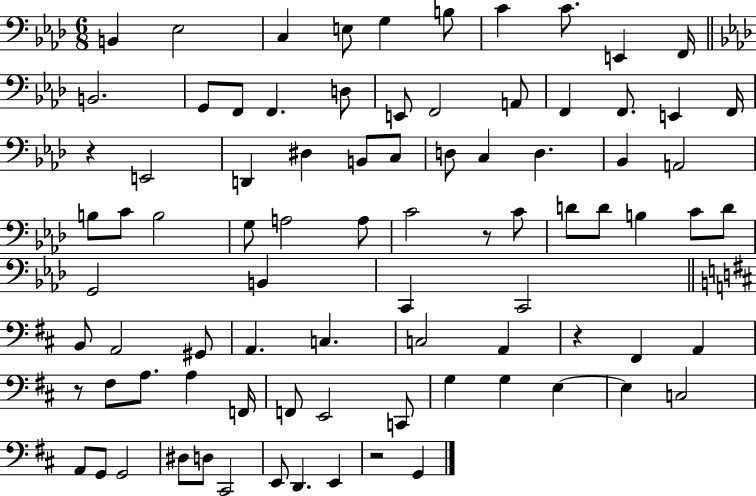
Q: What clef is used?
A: bass